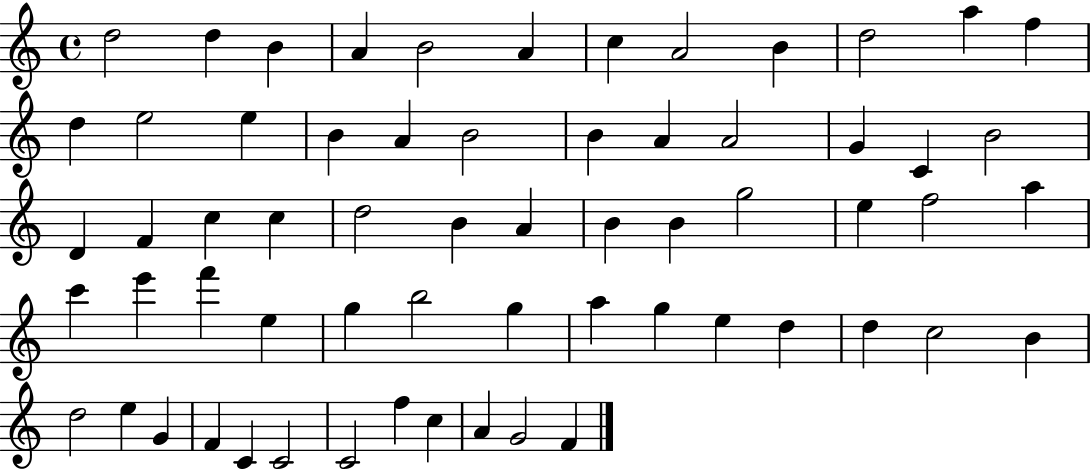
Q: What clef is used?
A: treble